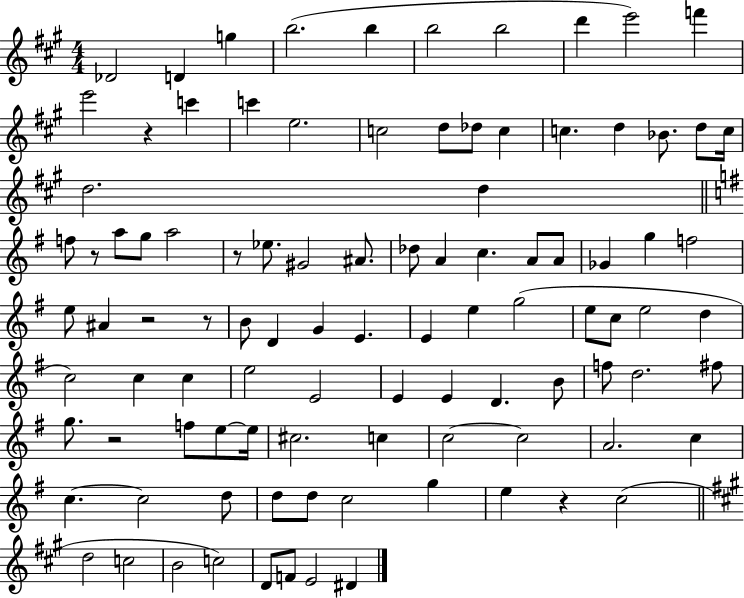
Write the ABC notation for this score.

X:1
T:
M:4/4
L:1/8
K:A
_D4 =D2 =g2 | (b6 b2 | b4 b4 | d'2 e'4) =f'2 |
e'4 z2 =c'2 | =c'2 e6 | =c4 d _d =c2 | =c3 d2 _B3/2 d =c/2 |
d6 d2 ||
K:G
=f z a g a4 | z _e3/2 ^G4 ^A3/2 | _d A2 c3 A A | _G2 =g2 =f4 |
e ^A2 z4 z | B D2 G2 E3 | E2 e2 (g4 | e c e4 d2 |
c4) c2 c2 | e4 E4 | E2 E2 D3 B | =f d6 ^f |
g3/2 z4 =f e- e/2 | ^c6 =c2 | c4- c4 | A6 c2 |
c3- c4 d | d d c4 g2 | e2 z2 (c4 ||
K:A
d4 =c4 | B4 =c4) | D =F E4 ^D2 |]